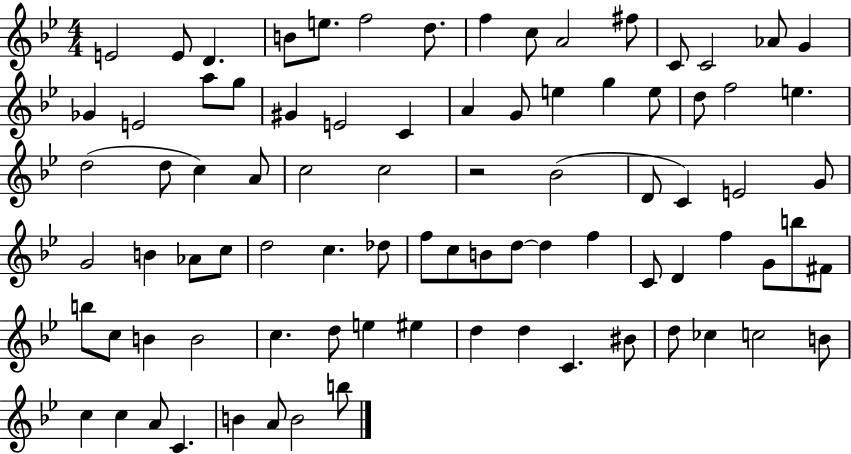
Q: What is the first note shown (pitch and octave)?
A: E4